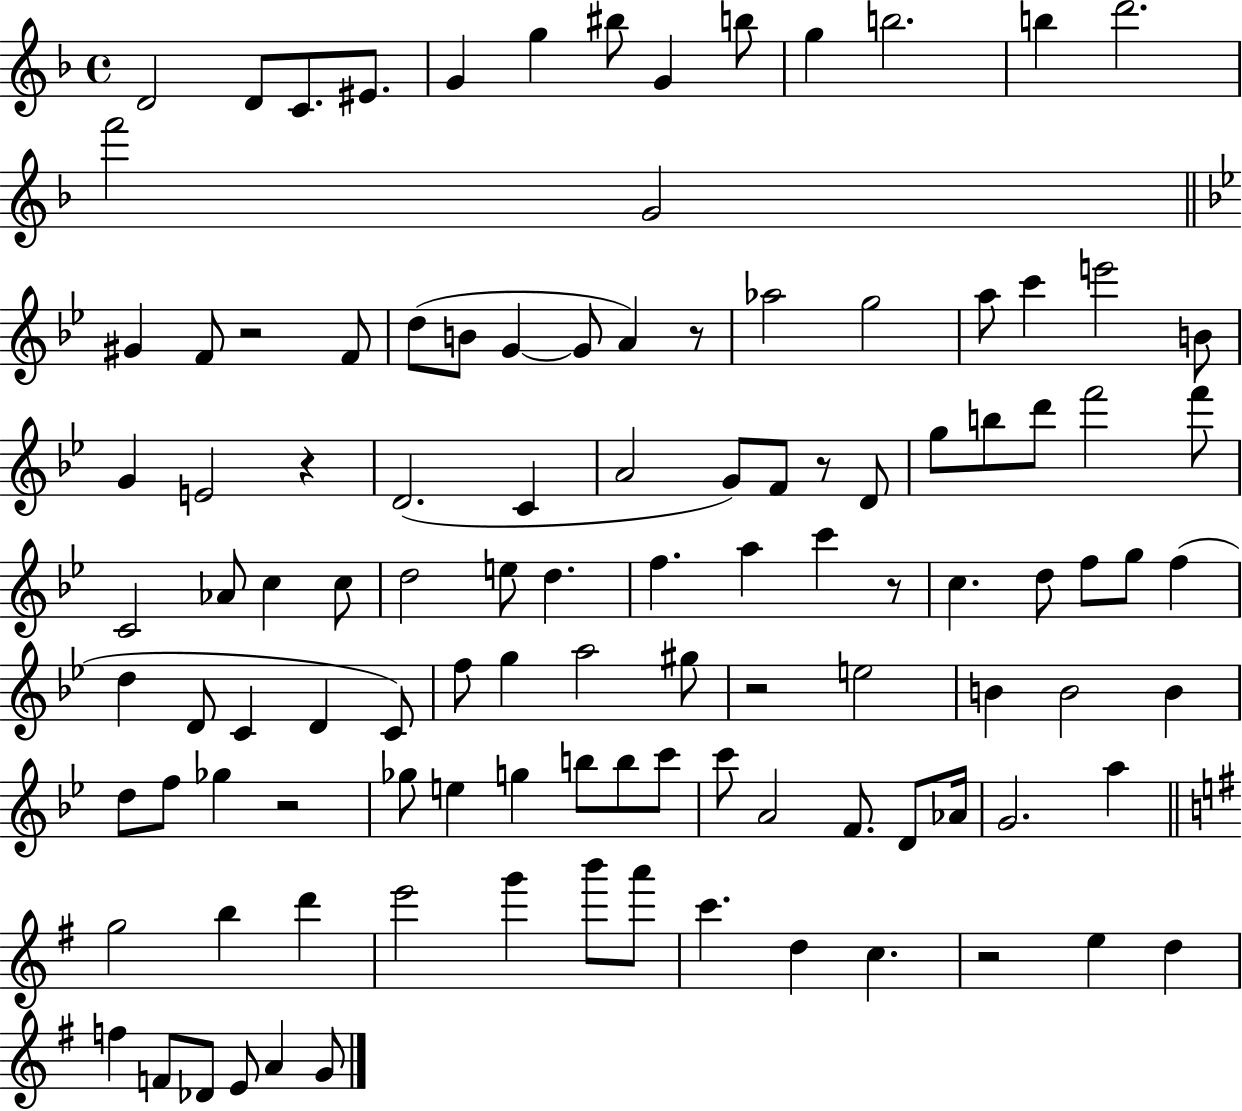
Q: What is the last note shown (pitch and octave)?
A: G4